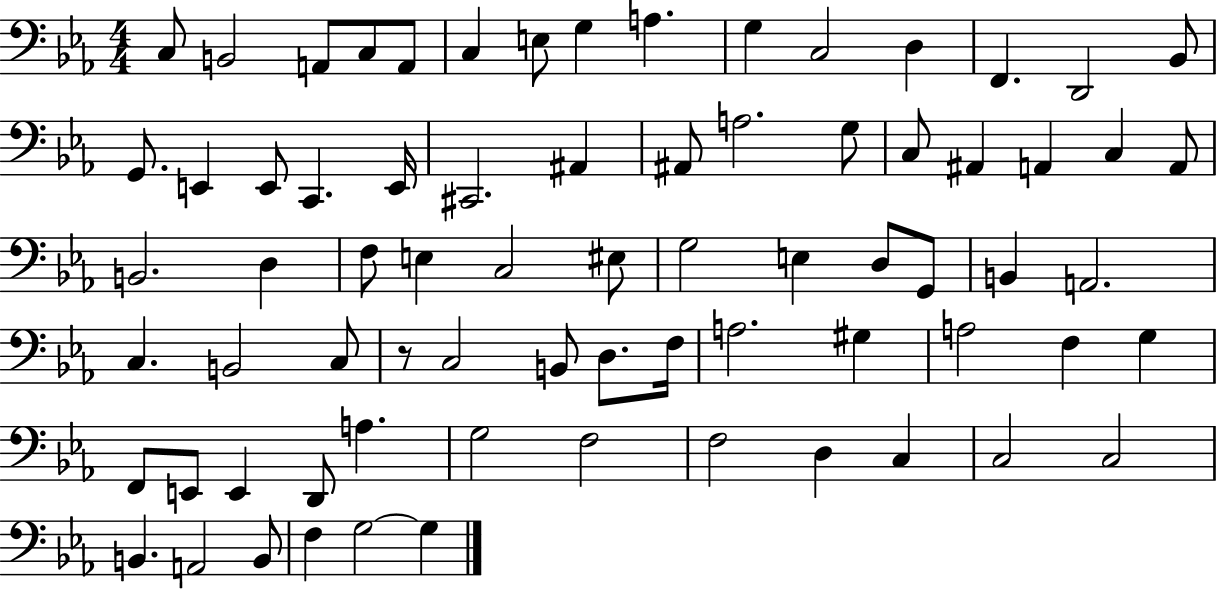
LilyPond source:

{
  \clef bass
  \numericTimeSignature
  \time 4/4
  \key ees \major
  c8 b,2 a,8 c8 a,8 | c4 e8 g4 a4. | g4 c2 d4 | f,4. d,2 bes,8 | \break g,8. e,4 e,8 c,4. e,16 | cis,2. ais,4 | ais,8 a2. g8 | c8 ais,4 a,4 c4 a,8 | \break b,2. d4 | f8 e4 c2 eis8 | g2 e4 d8 g,8 | b,4 a,2. | \break c4. b,2 c8 | r8 c2 b,8 d8. f16 | a2. gis4 | a2 f4 g4 | \break f,8 e,8 e,4 d,8 a4. | g2 f2 | f2 d4 c4 | c2 c2 | \break b,4. a,2 b,8 | f4 g2~ g4 | \bar "|."
}